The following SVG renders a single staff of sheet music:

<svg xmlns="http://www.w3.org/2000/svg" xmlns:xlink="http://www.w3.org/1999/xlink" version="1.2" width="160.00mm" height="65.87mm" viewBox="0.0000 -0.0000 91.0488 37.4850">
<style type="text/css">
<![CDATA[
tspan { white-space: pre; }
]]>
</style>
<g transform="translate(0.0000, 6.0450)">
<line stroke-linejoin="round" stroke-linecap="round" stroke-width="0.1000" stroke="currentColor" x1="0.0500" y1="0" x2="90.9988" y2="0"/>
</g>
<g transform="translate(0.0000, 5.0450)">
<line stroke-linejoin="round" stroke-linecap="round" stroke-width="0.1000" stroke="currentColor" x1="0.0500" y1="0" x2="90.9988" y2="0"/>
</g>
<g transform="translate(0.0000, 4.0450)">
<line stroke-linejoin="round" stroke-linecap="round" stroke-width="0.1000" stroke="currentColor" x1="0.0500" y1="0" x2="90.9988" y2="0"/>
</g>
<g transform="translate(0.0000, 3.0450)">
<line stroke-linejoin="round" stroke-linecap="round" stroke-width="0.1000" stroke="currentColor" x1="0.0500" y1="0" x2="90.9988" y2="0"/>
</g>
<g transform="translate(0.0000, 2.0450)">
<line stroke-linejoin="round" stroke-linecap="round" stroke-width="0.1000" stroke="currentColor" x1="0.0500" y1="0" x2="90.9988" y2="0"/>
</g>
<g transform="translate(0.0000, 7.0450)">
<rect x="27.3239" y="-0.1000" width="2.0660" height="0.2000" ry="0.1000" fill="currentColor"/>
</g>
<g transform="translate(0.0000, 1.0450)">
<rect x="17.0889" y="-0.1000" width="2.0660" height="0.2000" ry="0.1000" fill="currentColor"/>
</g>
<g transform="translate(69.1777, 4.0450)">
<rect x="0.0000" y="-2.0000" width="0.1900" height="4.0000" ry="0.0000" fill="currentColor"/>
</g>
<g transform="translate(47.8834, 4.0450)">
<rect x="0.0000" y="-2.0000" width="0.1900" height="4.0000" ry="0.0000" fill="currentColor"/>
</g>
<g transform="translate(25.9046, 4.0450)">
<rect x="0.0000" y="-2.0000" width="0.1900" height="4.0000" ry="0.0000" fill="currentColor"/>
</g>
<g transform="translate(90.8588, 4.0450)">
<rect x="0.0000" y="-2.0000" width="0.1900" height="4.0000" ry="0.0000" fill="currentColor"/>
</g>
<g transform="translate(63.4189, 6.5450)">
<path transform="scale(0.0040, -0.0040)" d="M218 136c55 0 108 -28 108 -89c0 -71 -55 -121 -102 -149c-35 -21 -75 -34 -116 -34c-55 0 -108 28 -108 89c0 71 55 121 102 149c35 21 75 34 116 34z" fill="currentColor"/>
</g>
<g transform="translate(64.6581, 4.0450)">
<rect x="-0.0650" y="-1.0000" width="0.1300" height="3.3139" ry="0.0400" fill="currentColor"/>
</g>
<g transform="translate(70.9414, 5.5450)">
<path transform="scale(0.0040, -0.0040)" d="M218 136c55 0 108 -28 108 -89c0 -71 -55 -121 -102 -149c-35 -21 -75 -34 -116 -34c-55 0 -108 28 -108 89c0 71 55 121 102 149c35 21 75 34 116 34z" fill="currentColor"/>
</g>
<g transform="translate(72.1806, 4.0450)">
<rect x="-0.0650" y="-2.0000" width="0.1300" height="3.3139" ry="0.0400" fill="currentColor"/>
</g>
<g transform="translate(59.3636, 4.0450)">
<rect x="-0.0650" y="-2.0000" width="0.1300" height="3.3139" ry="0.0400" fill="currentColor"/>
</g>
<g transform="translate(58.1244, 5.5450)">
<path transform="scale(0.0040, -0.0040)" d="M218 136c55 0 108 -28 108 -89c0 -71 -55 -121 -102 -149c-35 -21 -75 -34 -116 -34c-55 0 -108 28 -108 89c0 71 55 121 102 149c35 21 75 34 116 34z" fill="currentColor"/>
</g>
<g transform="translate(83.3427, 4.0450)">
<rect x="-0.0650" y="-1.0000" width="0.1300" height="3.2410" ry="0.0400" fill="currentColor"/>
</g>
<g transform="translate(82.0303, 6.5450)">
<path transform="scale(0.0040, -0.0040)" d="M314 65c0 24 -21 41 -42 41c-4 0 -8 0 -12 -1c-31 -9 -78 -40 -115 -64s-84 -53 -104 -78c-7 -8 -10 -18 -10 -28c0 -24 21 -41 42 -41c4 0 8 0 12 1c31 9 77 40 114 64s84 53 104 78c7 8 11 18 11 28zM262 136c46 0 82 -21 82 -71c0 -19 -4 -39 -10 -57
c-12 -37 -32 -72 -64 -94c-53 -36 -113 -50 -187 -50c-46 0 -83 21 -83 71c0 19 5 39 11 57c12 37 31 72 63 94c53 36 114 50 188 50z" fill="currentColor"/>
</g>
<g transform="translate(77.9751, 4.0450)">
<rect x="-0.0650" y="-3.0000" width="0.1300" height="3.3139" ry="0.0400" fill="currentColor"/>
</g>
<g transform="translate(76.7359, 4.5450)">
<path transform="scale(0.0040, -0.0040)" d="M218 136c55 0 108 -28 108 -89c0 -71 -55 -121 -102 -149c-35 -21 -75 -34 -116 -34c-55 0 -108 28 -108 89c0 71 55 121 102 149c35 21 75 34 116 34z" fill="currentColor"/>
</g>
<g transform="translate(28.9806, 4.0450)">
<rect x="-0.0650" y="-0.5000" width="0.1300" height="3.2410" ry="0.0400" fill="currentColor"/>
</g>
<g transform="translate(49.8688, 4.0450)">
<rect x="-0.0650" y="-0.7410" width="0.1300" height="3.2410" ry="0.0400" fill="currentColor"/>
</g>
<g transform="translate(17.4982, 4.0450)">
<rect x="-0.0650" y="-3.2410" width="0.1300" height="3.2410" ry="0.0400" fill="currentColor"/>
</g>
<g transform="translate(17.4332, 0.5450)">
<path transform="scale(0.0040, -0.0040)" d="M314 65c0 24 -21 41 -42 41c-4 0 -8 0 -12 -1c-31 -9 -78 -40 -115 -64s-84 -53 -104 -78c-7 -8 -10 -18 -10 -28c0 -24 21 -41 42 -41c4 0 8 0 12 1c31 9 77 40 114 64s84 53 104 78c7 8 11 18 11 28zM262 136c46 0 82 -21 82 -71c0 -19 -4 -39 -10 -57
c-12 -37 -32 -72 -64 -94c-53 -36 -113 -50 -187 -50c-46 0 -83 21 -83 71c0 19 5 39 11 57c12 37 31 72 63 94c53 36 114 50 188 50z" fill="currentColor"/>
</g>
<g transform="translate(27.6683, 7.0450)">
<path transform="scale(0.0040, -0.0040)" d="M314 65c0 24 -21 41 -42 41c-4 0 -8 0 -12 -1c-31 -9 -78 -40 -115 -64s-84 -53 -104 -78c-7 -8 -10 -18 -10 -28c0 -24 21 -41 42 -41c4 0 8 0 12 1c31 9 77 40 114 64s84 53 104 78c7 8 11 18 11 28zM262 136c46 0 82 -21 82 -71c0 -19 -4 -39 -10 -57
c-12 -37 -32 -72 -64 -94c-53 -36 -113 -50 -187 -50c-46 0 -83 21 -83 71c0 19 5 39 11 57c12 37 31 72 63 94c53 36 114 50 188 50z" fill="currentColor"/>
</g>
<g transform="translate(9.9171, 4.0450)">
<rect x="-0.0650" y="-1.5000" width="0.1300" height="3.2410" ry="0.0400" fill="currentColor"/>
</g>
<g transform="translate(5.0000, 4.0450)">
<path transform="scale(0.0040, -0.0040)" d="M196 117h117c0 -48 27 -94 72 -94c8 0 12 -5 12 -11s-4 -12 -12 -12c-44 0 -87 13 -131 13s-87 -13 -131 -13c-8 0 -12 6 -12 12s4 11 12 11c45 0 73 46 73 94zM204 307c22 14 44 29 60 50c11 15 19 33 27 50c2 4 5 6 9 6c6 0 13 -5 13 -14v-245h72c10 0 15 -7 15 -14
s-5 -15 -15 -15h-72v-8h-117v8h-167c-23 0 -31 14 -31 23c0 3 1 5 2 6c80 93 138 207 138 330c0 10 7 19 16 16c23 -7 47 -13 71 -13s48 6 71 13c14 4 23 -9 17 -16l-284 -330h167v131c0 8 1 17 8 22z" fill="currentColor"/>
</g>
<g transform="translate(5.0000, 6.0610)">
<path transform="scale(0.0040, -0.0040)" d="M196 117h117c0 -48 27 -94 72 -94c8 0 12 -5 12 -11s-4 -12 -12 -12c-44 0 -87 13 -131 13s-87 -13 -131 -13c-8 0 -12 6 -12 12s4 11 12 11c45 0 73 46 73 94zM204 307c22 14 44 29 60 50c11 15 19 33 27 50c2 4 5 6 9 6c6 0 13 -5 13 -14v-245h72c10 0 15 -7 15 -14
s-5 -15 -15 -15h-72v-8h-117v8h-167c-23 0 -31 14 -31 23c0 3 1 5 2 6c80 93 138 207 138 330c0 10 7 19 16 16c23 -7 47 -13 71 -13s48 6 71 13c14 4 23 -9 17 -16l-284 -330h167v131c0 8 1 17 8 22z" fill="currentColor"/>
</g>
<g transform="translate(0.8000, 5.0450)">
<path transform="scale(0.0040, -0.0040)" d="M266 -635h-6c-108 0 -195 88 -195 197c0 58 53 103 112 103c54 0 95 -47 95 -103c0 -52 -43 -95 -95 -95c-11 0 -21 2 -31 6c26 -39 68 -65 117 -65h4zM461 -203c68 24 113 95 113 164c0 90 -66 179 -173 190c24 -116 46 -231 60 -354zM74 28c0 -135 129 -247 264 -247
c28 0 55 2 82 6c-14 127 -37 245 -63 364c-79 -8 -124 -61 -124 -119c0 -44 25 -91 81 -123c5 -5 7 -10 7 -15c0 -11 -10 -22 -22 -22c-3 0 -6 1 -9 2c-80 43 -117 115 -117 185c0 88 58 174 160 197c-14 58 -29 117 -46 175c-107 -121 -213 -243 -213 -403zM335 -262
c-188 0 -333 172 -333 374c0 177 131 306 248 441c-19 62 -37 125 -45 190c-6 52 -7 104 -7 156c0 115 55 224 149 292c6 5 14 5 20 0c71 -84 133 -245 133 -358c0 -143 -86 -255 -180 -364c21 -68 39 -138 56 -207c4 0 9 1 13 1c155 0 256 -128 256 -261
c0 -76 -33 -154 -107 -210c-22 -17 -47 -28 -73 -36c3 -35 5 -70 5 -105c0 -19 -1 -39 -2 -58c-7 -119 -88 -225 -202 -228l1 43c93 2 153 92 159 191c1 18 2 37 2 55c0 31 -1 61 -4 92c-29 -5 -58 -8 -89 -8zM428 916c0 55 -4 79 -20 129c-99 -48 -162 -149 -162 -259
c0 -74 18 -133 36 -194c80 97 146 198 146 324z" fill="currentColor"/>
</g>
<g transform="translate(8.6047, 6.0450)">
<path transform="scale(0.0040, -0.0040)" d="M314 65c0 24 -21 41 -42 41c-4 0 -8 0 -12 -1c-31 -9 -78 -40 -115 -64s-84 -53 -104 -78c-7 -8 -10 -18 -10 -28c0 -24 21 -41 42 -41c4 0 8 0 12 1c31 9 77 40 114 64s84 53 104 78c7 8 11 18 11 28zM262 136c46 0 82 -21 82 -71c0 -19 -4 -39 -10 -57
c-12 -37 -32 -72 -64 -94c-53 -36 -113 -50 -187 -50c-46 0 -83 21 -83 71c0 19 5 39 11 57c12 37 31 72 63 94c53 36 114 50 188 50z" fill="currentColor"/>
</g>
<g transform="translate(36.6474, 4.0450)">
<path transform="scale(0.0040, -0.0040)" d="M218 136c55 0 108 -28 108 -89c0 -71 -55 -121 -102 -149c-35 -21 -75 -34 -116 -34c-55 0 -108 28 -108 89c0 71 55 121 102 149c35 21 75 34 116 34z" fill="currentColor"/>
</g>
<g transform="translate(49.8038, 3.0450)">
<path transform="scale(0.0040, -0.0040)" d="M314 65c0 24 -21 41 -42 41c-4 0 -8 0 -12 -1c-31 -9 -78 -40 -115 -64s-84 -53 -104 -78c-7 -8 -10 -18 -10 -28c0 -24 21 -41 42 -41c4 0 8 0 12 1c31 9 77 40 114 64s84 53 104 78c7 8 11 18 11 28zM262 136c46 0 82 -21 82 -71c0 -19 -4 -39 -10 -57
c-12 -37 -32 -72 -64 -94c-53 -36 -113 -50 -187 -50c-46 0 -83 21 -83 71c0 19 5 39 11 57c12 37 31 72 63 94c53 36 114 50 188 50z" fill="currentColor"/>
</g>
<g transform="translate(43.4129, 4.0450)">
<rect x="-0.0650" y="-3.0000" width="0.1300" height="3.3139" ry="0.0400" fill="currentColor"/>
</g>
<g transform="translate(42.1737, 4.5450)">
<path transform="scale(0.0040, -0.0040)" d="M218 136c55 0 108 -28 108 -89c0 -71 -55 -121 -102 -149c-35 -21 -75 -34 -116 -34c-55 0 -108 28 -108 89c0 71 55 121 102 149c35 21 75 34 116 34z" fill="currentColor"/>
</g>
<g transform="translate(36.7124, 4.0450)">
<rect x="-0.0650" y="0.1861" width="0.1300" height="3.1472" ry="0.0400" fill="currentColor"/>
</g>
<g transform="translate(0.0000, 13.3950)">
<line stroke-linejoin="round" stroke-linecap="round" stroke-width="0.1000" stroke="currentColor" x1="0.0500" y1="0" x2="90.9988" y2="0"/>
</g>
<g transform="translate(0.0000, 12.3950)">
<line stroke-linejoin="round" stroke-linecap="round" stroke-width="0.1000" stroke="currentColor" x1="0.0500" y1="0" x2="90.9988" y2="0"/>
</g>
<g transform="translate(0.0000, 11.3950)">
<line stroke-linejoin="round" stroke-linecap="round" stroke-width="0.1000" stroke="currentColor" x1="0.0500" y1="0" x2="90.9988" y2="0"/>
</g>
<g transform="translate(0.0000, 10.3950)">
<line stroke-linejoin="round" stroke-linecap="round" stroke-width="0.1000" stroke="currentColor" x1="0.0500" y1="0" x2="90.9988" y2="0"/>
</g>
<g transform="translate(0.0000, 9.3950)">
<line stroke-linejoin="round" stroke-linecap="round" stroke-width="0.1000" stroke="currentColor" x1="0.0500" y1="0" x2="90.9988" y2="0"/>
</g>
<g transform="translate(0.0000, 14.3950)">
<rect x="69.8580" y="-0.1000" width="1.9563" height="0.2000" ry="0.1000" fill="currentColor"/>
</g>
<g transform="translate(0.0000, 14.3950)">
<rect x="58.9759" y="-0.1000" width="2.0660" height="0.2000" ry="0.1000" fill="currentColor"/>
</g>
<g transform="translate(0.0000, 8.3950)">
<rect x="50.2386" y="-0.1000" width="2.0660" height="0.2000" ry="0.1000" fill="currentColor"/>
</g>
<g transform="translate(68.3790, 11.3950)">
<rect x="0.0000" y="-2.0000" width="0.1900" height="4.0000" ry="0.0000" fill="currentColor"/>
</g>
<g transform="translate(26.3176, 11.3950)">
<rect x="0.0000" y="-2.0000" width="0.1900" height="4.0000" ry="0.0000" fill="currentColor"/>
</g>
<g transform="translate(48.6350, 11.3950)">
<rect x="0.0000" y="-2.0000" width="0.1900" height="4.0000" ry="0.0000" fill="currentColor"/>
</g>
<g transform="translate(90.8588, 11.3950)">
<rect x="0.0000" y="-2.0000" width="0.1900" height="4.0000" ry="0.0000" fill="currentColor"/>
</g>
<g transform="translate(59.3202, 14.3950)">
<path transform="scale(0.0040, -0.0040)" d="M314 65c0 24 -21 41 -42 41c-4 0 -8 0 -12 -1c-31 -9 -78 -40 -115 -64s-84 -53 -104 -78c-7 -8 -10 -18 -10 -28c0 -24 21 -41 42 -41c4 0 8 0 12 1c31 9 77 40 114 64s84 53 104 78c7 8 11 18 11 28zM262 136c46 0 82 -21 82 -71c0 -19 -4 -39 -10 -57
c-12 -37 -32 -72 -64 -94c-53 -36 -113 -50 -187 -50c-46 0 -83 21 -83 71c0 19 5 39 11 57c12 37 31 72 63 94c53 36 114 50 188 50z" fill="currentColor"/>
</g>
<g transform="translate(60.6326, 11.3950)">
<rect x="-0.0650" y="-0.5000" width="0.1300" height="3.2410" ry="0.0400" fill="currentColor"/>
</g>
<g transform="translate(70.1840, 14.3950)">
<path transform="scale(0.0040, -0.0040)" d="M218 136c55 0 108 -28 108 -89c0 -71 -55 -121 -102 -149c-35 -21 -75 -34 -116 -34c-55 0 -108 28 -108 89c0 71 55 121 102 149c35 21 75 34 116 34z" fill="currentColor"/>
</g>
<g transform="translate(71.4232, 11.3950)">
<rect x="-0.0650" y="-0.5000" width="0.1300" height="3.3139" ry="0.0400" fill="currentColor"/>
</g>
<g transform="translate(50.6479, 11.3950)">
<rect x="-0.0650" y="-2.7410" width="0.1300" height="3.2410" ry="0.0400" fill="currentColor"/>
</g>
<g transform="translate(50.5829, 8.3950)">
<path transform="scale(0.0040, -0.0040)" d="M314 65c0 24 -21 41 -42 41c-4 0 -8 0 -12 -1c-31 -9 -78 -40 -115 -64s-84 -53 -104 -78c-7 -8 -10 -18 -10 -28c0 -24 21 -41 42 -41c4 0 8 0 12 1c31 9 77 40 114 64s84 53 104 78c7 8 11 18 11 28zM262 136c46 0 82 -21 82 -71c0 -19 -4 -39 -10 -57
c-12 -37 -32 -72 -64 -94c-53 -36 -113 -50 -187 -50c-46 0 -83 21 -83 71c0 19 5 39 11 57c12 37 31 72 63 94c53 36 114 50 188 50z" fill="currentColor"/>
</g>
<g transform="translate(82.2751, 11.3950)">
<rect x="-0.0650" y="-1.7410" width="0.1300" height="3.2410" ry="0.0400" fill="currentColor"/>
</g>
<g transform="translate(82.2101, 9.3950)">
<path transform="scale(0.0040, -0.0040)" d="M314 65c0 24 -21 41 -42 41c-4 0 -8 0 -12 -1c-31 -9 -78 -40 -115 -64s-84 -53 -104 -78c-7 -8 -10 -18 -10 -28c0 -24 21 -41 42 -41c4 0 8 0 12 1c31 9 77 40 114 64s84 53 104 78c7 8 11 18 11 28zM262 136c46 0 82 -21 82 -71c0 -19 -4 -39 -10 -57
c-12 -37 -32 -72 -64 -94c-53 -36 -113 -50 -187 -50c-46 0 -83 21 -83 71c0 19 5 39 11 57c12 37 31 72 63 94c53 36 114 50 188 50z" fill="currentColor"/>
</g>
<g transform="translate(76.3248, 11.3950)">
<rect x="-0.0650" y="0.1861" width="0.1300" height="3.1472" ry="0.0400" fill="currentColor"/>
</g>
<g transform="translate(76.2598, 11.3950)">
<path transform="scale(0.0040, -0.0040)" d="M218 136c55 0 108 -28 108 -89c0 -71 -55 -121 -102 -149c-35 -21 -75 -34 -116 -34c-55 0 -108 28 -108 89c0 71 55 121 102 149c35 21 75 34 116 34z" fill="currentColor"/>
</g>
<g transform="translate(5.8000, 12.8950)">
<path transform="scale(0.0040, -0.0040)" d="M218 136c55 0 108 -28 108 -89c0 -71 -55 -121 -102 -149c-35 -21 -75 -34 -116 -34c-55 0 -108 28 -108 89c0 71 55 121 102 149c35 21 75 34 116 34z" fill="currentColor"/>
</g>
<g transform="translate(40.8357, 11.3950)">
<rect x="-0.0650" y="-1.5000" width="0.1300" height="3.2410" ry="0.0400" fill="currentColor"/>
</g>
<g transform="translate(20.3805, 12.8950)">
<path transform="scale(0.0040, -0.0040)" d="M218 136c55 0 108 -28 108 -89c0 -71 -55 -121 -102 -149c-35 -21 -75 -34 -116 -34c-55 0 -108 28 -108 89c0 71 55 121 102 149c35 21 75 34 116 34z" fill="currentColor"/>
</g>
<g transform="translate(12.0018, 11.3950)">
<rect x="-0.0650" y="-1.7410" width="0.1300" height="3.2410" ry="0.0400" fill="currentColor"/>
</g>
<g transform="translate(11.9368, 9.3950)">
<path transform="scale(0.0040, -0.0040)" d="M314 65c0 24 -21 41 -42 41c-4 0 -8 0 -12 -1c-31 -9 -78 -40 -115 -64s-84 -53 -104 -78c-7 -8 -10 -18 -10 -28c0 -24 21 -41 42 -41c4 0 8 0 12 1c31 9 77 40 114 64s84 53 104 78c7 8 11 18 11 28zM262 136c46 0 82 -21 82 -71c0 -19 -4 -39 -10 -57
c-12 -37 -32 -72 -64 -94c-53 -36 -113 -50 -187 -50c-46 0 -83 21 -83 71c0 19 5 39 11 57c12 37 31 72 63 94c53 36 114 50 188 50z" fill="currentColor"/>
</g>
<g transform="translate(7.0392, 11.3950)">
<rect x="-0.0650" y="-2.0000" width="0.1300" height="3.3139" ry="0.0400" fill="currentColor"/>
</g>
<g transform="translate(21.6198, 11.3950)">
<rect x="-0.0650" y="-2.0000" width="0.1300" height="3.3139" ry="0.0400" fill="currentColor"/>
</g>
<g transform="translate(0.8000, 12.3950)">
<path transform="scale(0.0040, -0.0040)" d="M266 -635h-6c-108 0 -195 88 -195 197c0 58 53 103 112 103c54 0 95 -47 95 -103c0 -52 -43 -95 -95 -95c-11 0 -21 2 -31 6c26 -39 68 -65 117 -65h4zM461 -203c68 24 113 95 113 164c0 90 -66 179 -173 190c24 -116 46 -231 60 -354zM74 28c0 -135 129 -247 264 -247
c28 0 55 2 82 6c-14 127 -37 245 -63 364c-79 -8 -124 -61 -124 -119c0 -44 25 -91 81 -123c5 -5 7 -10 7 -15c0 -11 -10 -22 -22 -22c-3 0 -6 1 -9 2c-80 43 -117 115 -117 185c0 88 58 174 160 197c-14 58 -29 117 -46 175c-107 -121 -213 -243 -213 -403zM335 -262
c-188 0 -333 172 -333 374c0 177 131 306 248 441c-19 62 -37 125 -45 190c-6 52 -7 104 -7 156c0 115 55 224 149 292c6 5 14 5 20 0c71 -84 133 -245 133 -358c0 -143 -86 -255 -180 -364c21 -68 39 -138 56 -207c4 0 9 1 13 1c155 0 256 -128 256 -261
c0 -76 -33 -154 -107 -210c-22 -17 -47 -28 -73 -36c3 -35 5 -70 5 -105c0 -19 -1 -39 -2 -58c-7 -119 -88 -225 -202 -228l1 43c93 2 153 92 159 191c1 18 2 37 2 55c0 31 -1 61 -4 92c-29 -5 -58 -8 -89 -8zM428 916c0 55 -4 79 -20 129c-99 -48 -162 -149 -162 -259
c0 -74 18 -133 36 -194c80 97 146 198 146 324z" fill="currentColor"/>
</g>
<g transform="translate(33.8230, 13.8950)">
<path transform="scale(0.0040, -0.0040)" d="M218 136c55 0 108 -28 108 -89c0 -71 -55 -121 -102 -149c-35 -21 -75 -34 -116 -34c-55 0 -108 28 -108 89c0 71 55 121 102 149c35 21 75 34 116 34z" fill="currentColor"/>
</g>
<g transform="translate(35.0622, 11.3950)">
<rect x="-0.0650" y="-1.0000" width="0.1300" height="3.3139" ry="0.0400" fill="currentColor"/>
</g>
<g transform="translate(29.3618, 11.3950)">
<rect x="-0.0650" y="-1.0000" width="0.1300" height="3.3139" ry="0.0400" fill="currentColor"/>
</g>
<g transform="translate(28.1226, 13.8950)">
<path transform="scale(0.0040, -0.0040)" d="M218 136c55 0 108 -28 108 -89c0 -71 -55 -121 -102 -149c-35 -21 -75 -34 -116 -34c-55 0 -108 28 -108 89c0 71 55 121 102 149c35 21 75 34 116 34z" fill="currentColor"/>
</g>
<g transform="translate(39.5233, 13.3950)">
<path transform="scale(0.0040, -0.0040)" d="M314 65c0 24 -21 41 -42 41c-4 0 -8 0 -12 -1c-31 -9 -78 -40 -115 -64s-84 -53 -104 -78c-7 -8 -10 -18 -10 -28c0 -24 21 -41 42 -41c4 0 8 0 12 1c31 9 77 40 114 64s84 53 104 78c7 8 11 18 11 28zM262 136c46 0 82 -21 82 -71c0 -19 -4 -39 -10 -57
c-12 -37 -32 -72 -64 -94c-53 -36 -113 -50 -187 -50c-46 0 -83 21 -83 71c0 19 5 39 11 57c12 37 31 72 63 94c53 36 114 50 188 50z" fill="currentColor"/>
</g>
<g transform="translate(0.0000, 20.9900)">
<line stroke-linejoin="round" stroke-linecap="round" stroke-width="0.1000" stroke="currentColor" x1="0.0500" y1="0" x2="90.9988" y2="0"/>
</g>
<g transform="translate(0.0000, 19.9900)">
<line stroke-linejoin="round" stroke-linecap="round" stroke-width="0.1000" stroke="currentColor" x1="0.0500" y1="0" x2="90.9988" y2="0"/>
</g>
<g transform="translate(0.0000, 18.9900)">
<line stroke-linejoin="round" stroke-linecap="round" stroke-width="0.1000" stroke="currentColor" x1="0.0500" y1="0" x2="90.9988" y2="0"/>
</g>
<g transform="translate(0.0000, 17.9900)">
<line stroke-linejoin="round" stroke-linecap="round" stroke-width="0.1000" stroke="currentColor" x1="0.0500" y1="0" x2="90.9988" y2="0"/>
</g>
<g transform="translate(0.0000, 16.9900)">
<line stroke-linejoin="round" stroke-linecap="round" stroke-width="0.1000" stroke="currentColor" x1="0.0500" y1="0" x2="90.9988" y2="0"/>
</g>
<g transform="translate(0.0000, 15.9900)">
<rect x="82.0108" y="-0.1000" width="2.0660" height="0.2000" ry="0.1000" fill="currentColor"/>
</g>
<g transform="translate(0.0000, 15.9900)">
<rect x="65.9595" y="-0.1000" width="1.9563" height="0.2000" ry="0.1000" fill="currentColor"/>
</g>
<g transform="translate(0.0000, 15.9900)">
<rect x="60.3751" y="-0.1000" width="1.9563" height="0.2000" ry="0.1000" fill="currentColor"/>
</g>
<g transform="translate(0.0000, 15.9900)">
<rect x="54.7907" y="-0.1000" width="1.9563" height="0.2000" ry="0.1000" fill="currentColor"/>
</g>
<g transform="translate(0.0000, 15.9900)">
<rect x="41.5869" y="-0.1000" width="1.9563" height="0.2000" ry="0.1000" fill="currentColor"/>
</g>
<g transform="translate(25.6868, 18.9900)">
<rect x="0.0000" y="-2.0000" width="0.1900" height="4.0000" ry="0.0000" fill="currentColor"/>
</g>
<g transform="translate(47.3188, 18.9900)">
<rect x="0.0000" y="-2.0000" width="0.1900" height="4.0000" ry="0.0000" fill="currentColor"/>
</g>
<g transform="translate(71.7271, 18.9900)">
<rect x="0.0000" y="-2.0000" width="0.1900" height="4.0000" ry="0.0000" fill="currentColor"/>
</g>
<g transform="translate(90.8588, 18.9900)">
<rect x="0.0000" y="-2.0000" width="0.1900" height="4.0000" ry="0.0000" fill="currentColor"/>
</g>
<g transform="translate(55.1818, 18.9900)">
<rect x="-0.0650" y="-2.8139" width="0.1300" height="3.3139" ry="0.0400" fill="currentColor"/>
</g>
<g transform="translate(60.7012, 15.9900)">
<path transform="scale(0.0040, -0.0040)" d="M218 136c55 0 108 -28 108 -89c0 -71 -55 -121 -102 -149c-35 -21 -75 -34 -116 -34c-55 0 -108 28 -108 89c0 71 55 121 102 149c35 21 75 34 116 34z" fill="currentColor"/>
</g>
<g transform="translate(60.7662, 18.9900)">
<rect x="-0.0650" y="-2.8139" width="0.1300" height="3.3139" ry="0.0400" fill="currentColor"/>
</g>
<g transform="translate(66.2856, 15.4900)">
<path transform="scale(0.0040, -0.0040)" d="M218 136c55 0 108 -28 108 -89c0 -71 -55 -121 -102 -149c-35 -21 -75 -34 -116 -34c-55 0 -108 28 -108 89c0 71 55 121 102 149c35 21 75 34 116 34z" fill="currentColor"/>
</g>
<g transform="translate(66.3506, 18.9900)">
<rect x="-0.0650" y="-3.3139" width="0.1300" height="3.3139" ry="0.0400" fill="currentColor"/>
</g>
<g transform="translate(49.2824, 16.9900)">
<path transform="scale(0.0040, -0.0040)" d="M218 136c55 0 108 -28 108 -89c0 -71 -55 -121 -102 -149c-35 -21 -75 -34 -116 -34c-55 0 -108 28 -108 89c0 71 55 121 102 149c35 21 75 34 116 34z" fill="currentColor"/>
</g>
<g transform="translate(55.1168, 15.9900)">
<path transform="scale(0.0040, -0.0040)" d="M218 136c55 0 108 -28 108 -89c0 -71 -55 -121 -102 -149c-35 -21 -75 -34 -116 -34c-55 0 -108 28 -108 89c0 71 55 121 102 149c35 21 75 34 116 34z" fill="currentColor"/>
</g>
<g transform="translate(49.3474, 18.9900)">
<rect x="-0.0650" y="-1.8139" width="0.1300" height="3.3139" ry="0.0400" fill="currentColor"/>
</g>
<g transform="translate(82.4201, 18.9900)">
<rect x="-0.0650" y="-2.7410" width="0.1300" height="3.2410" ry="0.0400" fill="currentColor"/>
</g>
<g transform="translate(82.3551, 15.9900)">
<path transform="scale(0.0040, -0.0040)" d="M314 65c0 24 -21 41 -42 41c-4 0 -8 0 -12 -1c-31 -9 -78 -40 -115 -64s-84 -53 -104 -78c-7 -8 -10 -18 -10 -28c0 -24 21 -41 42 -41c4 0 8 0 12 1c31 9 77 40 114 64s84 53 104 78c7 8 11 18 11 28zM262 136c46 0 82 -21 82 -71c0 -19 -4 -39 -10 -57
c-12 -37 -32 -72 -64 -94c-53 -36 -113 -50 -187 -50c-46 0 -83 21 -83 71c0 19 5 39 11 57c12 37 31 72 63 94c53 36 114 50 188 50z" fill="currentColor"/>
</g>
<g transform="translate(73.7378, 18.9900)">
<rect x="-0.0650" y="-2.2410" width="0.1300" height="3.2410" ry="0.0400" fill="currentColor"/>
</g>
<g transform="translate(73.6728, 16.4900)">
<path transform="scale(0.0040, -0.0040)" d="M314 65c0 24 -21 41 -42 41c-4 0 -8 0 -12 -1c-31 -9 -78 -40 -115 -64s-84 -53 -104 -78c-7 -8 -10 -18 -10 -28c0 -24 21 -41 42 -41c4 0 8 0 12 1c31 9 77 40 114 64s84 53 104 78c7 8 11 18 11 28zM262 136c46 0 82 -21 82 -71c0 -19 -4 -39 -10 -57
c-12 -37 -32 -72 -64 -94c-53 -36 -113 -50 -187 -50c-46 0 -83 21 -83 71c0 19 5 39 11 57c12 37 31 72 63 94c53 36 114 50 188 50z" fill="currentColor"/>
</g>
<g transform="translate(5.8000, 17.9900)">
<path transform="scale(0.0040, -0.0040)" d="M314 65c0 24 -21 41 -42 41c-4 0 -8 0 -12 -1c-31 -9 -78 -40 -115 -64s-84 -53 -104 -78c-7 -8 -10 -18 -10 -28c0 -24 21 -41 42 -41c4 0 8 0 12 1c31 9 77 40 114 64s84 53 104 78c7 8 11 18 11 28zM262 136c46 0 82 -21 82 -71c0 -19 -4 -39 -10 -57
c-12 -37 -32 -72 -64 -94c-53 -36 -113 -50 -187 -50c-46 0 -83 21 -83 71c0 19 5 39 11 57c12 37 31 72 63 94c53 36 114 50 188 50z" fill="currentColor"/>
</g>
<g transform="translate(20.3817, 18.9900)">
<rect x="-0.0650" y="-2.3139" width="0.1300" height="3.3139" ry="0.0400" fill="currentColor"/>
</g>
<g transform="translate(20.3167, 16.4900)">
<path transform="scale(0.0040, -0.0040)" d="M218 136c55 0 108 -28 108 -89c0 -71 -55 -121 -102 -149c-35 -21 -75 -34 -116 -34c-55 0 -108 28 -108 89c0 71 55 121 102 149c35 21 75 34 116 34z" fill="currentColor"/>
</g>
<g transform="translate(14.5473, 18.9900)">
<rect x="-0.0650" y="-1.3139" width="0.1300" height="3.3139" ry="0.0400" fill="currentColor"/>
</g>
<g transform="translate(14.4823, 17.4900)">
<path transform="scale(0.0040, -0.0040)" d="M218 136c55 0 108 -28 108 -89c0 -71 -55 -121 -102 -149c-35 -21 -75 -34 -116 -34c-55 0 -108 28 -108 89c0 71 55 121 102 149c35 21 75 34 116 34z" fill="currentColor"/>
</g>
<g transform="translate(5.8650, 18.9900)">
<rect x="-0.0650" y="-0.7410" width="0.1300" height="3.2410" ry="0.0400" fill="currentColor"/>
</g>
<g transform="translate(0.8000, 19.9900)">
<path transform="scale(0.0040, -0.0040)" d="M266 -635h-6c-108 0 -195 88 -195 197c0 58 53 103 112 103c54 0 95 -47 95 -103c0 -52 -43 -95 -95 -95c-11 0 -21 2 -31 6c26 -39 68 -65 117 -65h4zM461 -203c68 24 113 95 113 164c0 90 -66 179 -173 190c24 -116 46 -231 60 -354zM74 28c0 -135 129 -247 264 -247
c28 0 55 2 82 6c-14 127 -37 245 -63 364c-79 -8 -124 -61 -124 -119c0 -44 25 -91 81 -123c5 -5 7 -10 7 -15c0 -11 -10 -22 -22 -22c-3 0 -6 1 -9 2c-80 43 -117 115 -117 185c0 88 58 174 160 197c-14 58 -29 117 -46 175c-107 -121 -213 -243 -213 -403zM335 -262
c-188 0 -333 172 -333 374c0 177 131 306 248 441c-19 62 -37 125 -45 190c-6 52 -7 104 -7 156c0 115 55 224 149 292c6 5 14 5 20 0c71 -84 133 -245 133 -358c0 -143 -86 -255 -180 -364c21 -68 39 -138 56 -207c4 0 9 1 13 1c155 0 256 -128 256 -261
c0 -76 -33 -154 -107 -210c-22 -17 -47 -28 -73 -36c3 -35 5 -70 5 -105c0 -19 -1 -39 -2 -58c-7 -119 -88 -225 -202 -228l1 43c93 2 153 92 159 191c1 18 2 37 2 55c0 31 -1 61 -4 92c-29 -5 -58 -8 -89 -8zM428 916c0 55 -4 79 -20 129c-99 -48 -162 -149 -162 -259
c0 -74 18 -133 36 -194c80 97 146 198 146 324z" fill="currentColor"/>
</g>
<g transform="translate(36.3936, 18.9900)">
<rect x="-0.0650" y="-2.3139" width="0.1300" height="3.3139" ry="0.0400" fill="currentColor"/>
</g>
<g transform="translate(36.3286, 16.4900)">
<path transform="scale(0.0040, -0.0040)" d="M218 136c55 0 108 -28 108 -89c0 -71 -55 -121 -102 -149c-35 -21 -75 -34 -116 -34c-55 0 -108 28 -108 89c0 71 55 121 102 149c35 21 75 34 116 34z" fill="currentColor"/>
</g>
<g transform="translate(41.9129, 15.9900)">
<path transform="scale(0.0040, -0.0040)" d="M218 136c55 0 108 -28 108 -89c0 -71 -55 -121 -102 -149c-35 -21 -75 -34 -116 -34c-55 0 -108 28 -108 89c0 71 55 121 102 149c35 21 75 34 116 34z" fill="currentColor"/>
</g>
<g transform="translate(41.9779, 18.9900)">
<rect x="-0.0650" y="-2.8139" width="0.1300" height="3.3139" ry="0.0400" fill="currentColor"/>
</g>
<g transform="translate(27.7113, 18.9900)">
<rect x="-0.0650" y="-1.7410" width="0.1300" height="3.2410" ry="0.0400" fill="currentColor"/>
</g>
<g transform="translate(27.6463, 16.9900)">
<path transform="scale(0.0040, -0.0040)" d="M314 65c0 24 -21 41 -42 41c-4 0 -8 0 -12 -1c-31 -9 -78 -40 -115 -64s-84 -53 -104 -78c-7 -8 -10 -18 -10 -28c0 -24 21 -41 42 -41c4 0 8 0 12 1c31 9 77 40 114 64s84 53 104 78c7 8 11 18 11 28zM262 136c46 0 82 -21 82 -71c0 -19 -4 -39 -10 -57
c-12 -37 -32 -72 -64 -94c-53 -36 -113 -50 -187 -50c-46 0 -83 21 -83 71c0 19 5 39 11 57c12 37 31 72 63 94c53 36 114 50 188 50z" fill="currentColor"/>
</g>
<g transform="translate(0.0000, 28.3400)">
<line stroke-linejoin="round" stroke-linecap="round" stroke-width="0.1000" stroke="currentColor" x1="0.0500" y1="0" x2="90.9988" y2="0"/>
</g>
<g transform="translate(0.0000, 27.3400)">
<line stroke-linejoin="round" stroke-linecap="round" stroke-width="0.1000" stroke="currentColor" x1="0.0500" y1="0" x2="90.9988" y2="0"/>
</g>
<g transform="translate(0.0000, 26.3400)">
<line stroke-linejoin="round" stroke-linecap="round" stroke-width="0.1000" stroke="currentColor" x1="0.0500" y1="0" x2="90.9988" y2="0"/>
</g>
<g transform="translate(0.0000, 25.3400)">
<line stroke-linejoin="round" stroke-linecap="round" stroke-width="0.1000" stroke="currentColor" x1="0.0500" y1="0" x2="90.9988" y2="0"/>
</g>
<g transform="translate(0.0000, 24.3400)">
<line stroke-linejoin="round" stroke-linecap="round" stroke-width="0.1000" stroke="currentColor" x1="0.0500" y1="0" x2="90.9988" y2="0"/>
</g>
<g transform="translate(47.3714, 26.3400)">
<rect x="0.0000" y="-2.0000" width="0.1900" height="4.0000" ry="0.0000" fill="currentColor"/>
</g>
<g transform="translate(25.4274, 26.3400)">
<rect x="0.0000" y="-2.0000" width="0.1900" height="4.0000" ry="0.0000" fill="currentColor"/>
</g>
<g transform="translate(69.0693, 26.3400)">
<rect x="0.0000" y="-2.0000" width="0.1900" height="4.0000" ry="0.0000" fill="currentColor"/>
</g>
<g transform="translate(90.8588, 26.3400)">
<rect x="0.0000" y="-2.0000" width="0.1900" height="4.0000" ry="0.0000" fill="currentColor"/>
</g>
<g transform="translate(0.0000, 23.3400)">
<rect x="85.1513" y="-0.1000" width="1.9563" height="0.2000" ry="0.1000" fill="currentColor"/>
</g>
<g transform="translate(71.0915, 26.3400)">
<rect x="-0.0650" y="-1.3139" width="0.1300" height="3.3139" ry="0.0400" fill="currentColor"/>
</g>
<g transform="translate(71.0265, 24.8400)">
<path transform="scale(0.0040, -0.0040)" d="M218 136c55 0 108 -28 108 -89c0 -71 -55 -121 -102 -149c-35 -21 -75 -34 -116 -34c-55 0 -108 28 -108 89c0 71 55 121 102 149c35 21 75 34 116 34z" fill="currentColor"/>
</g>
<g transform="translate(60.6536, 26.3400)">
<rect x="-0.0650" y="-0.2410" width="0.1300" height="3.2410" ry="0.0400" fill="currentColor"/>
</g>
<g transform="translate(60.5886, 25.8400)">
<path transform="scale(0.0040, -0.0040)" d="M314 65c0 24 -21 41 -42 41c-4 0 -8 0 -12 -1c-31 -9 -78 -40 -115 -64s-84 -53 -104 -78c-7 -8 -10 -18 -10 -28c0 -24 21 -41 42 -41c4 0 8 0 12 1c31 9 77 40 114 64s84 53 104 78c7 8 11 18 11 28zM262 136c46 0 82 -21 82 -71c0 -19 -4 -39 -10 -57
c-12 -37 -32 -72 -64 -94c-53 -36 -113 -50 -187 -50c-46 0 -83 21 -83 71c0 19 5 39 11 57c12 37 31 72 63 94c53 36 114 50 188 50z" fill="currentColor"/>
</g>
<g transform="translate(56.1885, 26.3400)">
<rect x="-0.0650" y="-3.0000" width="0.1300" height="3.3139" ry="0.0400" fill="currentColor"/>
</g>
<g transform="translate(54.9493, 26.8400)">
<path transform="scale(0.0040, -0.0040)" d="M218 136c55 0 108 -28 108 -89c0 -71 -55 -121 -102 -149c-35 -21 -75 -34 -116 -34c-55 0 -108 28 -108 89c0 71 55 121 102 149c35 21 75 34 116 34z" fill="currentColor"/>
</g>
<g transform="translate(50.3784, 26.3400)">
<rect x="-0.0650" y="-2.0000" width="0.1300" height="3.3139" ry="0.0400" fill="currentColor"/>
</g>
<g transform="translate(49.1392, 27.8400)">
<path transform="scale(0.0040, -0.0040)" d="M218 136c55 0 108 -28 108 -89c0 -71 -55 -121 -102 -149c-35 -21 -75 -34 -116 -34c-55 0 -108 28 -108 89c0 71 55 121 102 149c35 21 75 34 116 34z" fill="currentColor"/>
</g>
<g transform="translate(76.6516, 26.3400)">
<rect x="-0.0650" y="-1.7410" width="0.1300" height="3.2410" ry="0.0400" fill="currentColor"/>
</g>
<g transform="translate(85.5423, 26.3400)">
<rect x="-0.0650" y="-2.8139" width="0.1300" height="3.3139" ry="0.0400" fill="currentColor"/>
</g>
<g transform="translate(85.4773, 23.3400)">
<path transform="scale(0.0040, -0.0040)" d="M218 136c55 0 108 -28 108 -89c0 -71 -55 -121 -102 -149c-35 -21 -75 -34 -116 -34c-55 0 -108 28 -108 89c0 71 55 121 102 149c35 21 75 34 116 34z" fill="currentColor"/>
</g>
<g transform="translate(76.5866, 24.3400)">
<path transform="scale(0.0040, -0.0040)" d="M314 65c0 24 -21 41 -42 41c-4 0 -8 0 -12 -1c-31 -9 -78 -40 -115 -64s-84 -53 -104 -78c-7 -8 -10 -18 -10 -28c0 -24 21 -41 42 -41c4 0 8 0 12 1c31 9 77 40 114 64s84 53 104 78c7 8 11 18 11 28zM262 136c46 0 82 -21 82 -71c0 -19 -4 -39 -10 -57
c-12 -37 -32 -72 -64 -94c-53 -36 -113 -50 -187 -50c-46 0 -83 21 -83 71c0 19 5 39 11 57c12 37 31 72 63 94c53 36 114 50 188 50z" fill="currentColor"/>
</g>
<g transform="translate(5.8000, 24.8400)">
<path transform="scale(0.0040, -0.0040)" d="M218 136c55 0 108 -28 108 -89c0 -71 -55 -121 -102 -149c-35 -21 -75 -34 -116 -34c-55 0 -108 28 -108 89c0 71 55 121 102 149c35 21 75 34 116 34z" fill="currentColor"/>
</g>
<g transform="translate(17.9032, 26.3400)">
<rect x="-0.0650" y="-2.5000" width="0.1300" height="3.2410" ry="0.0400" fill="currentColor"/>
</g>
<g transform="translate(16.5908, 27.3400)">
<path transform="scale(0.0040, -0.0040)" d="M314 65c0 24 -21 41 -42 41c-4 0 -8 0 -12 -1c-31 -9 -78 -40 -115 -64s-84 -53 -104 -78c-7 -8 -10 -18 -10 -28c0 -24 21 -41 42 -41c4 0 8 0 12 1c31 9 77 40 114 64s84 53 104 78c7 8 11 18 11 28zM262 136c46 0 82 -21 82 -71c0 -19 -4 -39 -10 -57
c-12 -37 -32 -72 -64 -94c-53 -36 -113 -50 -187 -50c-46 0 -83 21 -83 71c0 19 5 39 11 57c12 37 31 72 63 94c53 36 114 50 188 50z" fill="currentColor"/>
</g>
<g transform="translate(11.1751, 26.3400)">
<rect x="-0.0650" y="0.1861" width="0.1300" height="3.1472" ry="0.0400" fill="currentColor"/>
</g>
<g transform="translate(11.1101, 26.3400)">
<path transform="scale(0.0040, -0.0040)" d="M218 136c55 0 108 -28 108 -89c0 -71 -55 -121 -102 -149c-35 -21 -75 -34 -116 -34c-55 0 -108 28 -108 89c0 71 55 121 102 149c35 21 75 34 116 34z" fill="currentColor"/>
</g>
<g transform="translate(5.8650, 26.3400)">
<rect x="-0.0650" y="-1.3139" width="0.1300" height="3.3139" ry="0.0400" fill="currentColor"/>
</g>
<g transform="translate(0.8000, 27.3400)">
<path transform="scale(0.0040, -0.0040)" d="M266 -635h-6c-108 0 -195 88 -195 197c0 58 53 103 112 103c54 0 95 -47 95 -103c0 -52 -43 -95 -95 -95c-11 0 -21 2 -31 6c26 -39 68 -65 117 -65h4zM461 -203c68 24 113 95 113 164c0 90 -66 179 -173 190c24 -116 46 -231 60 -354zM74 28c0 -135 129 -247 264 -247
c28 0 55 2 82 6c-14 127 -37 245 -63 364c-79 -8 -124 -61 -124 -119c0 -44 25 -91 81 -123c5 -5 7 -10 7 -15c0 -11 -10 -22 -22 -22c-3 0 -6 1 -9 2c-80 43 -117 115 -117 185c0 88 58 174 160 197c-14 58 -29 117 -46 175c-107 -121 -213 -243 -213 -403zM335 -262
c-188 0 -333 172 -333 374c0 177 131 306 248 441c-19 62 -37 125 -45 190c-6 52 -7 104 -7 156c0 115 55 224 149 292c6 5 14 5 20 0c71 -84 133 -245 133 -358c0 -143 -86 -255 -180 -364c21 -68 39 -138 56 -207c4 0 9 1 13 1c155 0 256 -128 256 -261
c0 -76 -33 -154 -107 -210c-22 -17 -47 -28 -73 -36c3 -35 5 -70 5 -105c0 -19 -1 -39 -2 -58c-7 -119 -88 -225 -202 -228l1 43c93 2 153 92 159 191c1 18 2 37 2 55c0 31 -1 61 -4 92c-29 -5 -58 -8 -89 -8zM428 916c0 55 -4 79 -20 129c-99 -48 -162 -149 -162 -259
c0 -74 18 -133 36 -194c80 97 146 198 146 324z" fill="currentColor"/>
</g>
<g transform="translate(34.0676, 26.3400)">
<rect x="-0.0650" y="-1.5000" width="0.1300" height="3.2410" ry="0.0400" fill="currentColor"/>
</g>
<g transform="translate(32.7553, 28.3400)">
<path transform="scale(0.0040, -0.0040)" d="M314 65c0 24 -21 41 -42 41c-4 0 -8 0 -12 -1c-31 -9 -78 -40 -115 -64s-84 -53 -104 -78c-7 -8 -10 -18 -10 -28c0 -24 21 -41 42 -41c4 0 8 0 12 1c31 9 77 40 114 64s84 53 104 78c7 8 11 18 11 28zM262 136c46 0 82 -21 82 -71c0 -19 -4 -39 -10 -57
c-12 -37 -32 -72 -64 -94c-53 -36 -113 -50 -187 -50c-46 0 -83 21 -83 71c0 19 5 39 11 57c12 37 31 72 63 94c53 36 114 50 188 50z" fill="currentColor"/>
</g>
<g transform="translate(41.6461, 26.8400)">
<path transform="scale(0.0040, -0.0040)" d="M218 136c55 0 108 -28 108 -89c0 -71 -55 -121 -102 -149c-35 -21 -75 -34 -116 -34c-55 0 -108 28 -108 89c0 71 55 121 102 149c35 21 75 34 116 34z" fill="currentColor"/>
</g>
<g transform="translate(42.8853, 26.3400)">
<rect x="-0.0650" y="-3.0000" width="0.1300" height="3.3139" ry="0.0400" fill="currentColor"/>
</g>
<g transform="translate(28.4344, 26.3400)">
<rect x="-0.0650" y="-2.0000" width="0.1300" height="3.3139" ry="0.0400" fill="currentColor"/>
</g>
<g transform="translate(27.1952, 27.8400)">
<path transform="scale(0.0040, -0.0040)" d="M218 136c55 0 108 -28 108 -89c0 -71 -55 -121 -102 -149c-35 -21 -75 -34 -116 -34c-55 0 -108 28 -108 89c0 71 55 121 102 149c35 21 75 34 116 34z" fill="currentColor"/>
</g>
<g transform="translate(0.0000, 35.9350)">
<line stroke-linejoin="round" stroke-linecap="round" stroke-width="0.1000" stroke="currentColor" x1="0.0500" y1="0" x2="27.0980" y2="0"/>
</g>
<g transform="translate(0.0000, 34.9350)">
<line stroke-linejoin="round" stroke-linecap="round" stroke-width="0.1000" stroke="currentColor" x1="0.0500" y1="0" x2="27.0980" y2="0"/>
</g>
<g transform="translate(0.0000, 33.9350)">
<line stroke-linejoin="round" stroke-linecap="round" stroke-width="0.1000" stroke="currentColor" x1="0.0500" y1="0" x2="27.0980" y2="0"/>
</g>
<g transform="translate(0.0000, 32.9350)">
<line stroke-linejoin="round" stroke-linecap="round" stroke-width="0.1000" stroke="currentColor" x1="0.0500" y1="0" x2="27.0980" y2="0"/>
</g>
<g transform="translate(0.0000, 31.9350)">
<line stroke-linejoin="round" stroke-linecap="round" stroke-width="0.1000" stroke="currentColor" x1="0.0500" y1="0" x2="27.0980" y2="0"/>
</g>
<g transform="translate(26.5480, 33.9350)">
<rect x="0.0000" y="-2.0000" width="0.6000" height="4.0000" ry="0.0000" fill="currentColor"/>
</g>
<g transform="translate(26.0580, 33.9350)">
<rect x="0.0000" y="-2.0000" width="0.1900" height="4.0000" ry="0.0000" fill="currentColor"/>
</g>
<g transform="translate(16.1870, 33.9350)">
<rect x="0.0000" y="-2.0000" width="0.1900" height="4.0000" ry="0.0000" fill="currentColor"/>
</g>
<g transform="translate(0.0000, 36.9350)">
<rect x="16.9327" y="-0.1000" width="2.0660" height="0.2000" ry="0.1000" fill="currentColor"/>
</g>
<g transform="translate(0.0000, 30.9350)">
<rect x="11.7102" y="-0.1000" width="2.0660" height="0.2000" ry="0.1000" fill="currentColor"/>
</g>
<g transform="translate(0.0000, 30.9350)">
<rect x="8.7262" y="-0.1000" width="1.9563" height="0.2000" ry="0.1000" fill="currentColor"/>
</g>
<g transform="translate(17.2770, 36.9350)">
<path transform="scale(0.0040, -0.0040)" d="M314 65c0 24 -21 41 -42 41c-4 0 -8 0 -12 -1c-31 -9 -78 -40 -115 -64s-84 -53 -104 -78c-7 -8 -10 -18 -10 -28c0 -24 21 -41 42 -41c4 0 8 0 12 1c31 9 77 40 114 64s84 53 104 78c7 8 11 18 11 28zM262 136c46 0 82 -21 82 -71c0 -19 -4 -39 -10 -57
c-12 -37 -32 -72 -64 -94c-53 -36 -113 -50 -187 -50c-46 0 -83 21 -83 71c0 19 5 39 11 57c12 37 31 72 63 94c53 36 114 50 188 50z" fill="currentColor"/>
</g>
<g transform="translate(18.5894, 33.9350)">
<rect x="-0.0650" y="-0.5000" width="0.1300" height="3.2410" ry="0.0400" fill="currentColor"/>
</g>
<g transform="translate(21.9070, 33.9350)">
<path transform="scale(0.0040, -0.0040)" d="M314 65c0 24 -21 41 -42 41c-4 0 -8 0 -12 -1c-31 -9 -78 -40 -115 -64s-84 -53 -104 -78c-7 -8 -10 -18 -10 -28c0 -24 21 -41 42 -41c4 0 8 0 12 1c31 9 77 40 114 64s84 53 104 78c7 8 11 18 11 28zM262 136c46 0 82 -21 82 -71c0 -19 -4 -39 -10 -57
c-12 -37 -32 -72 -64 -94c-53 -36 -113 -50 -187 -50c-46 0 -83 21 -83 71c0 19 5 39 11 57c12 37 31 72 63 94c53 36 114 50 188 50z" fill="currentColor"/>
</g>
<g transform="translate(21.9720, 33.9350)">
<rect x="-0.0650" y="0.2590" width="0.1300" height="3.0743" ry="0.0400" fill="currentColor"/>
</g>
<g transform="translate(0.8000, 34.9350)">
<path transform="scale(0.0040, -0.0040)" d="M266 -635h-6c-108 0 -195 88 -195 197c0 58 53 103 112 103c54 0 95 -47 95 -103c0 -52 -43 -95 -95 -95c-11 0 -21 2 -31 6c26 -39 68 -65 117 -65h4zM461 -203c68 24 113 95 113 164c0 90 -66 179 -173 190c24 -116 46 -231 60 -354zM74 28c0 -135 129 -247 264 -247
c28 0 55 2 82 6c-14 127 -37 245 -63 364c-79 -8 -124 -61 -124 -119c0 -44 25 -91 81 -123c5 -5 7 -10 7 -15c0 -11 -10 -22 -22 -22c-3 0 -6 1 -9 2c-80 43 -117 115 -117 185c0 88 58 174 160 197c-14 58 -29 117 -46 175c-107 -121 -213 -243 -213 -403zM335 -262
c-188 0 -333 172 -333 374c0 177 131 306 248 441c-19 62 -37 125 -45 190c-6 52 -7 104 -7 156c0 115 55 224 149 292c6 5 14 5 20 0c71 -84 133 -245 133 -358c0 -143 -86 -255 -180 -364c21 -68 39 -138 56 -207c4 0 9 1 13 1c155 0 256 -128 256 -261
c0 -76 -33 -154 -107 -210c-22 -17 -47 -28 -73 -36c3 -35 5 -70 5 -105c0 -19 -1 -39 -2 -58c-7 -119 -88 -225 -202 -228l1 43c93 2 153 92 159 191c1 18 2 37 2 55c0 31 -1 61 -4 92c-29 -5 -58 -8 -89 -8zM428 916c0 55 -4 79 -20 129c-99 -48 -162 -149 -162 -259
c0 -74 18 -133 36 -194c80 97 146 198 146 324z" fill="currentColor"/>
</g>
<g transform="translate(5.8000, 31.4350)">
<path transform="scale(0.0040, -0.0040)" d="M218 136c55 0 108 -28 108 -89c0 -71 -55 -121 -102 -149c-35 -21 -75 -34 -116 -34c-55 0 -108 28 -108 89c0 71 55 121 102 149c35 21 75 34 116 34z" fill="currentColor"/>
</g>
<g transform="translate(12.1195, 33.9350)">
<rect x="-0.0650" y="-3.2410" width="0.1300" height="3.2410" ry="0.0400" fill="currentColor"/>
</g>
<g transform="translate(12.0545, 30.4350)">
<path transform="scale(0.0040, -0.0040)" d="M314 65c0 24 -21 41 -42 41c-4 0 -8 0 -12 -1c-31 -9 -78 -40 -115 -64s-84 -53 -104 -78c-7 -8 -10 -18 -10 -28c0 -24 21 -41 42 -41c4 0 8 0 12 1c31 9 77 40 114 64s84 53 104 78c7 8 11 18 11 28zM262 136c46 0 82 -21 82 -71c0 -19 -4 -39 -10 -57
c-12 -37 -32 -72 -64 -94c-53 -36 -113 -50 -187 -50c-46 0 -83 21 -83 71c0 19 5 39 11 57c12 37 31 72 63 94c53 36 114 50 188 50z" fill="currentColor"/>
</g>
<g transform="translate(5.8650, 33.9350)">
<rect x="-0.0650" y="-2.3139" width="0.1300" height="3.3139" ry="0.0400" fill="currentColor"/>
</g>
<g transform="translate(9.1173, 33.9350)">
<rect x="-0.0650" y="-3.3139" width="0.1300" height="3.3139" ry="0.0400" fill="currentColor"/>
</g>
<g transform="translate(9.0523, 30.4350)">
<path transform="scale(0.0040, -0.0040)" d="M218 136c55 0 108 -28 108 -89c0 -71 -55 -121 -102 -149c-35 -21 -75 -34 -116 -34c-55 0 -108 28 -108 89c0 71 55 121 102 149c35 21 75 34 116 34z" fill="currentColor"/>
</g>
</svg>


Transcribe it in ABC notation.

X:1
T:
M:4/4
L:1/8
K:C
E4 b4 | C4 B2 A2 | d4 F2 D2 | F2 A2 D4 |
F2 f4 F2 | D2 D2 E4 | a4 C4 | C2 B2 f4 |
d4 e2 g2 | f4 g2 a2 | f2 a2 a2 b2 | g4 a4 |
e2 B2 G4 | F2 E4 A2 | F2 A2 c4 | e2 f4 a2 |
g2 b2 b4 | C4 B4 |]